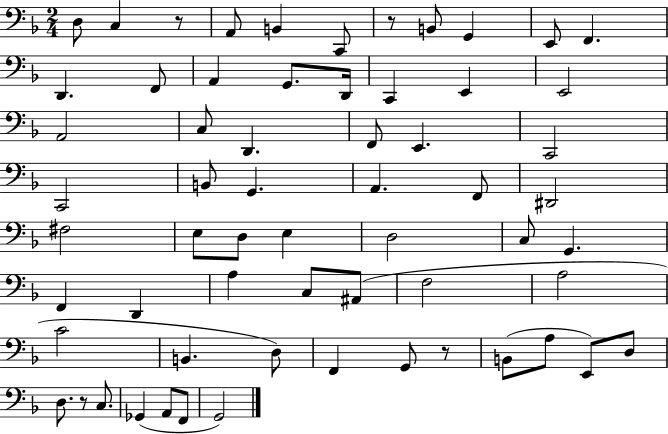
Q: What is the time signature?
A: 2/4